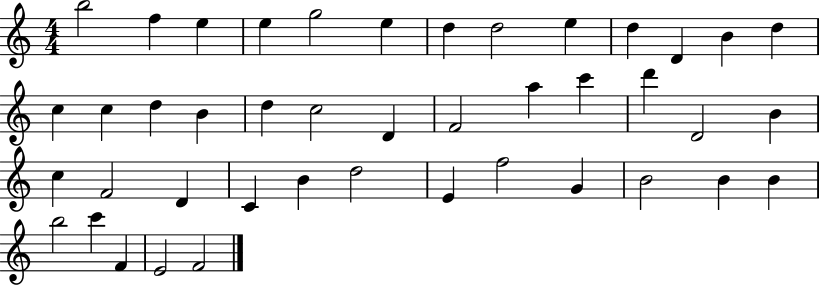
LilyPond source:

{
  \clef treble
  \numericTimeSignature
  \time 4/4
  \key c \major
  b''2 f''4 e''4 | e''4 g''2 e''4 | d''4 d''2 e''4 | d''4 d'4 b'4 d''4 | \break c''4 c''4 d''4 b'4 | d''4 c''2 d'4 | f'2 a''4 c'''4 | d'''4 d'2 b'4 | \break c''4 f'2 d'4 | c'4 b'4 d''2 | e'4 f''2 g'4 | b'2 b'4 b'4 | \break b''2 c'''4 f'4 | e'2 f'2 | \bar "|."
}